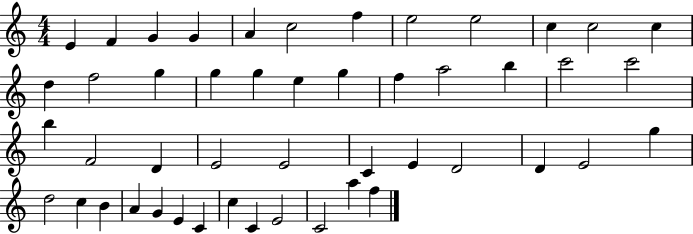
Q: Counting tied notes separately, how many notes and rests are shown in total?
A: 48